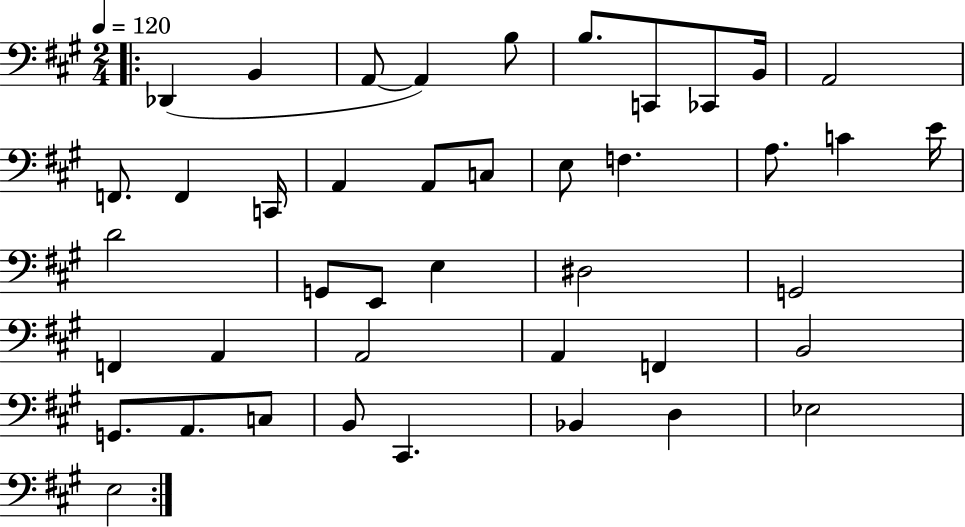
Db2/q B2/q A2/e A2/q B3/e B3/e. C2/e Cb2/e B2/s A2/h F2/e. F2/q C2/s A2/q A2/e C3/e E3/e F3/q. A3/e. C4/q E4/s D4/h G2/e E2/e E3/q D#3/h G2/h F2/q A2/q A2/h A2/q F2/q B2/h G2/e. A2/e. C3/e B2/e C#2/q. Bb2/q D3/q Eb3/h E3/h